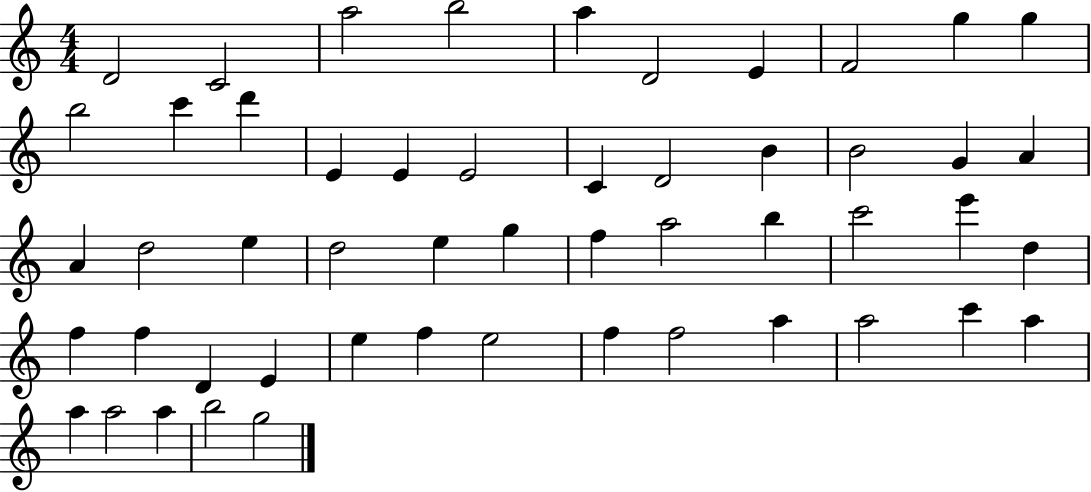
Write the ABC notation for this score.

X:1
T:
M:4/4
L:1/8
K:C
D4 C4 | a4 b4 | a2 D4 E2 | F4 g2 g2 |
b4 c'2 d'2 | E2 E2 E4 | C2 D4 B2 | B4 G2 A2 |
A2 d4 e2 | d4 e2 g2 | f2 a4 b2 | c'4 e'2 d2 |
f2 f2 D2 E2 | e2 f2 e4 | f2 f4 a2 | a4 c'2 a2 |
a2 a4 a2 | b4 g4 |]